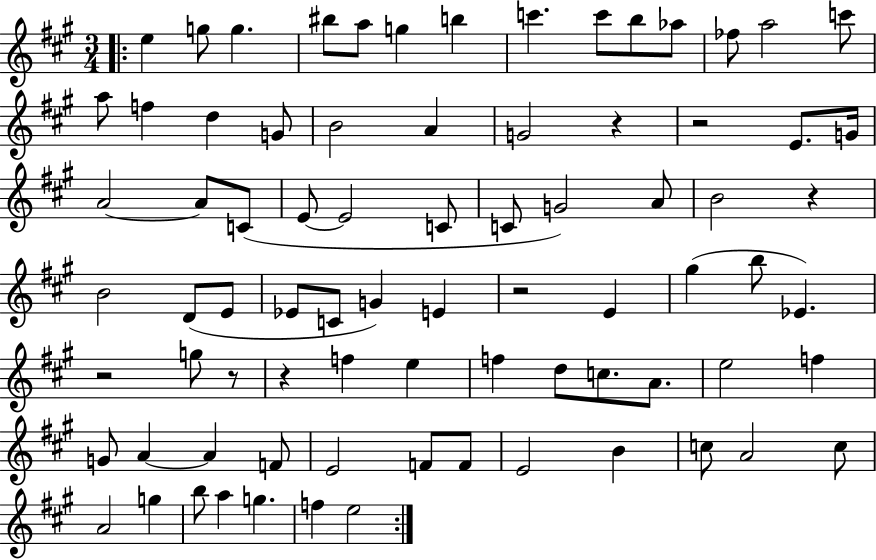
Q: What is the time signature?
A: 3/4